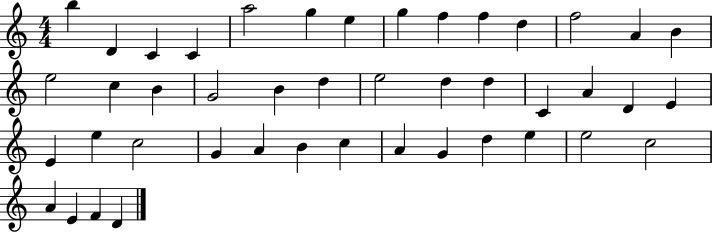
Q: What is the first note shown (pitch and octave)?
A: B5